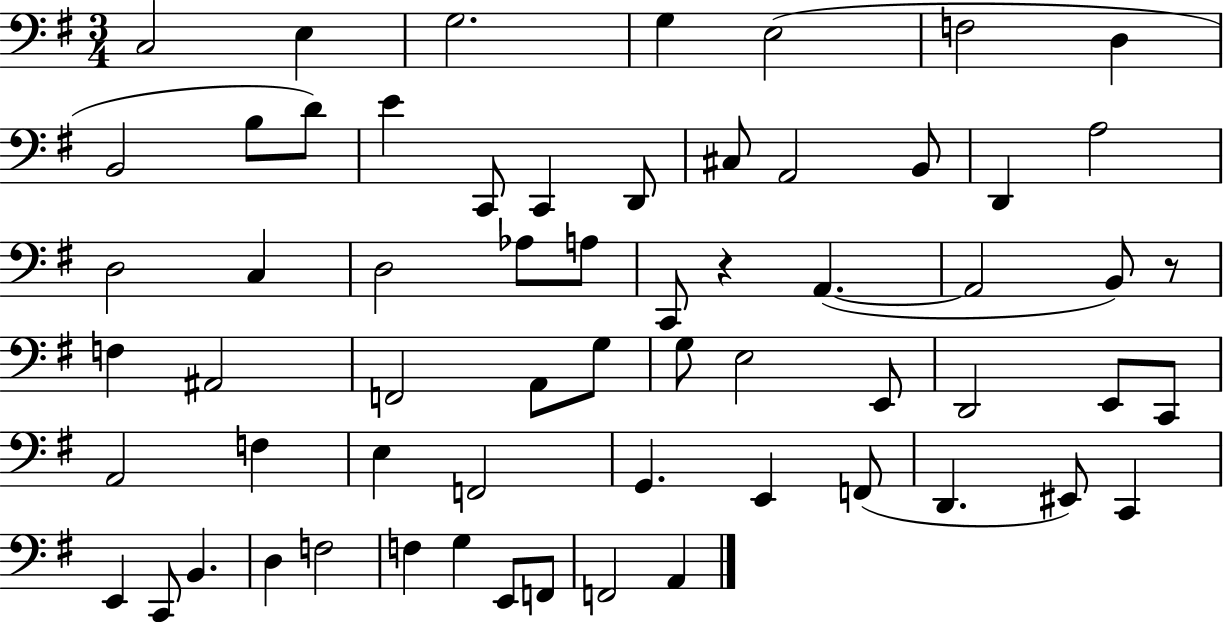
C3/h E3/q G3/h. G3/q E3/h F3/h D3/q B2/h B3/e D4/e E4/q C2/e C2/q D2/e C#3/e A2/h B2/e D2/q A3/h D3/h C3/q D3/h Ab3/e A3/e C2/e R/q A2/q. A2/h B2/e R/e F3/q A#2/h F2/h A2/e G3/e G3/e E3/h E2/e D2/h E2/e C2/e A2/h F3/q E3/q F2/h G2/q. E2/q F2/e D2/q. E#2/e C2/q E2/q C2/e B2/q. D3/q F3/h F3/q G3/q E2/e F2/e F2/h A2/q